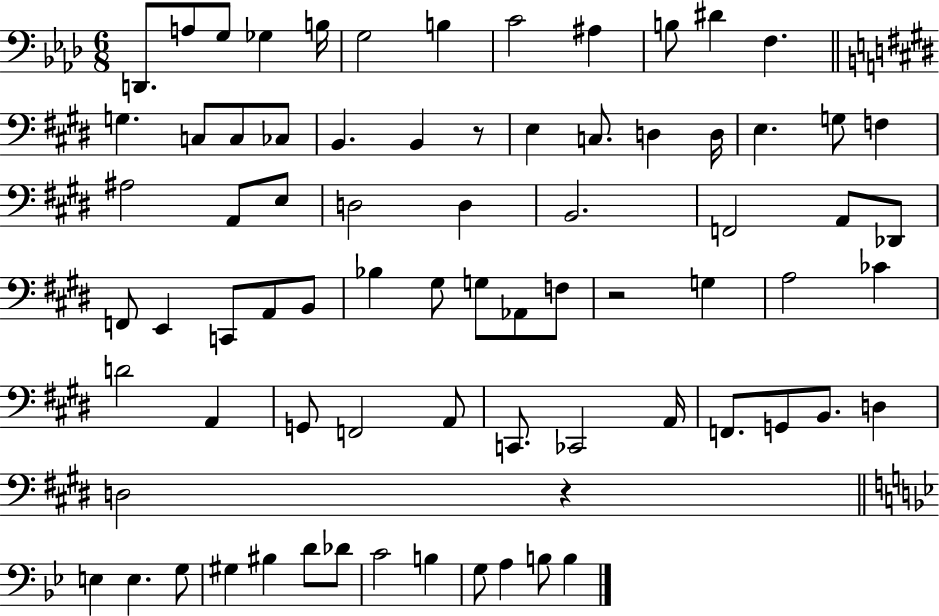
{
  \clef bass
  \numericTimeSignature
  \time 6/8
  \key aes \major
  d,8. a8 g8 ges4 b16 | g2 b4 | c'2 ais4 | b8 dis'4 f4. | \break \bar "||" \break \key e \major g4. c8 c8 ces8 | b,4. b,4 r8 | e4 c8. d4 d16 | e4. g8 f4 | \break ais2 a,8 e8 | d2 d4 | b,2. | f,2 a,8 des,8 | \break f,8 e,4 c,8 a,8 b,8 | bes4 gis8 g8 aes,8 f8 | r2 g4 | a2 ces'4 | \break d'2 a,4 | g,8 f,2 a,8 | c,8. ces,2 a,16 | f,8. g,8 b,8. d4 | \break d2 r4 | \bar "||" \break \key bes \major e4 e4. g8 | gis4 bis4 d'8 des'8 | c'2 b4 | g8 a4 b8 b4 | \break \bar "|."
}